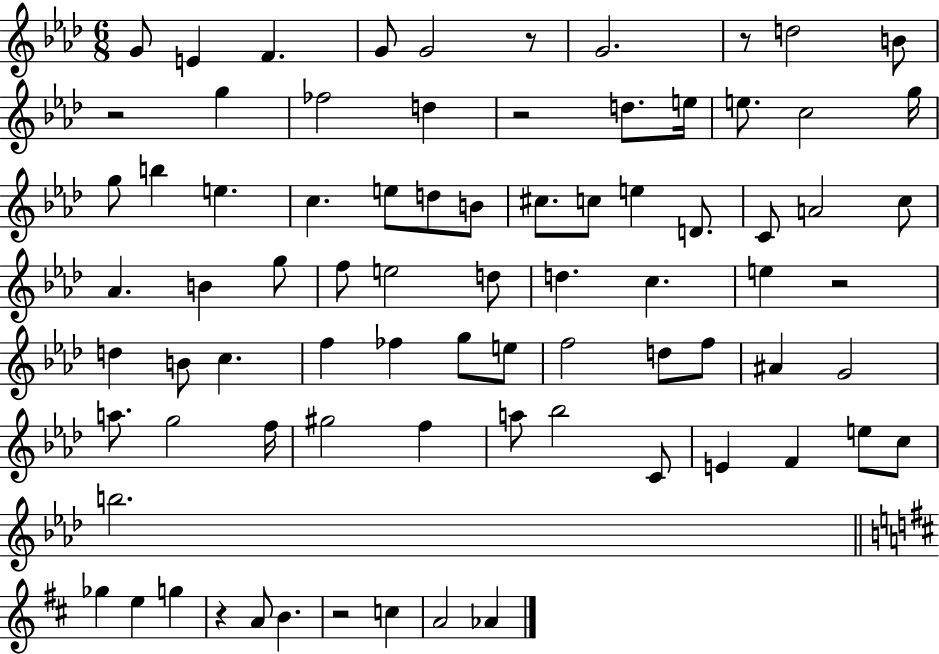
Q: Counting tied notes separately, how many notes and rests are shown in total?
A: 79